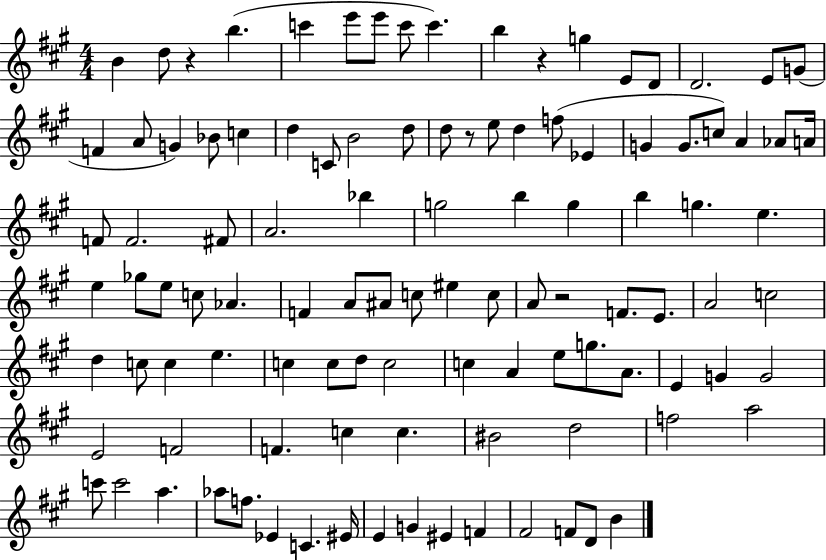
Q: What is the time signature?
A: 4/4